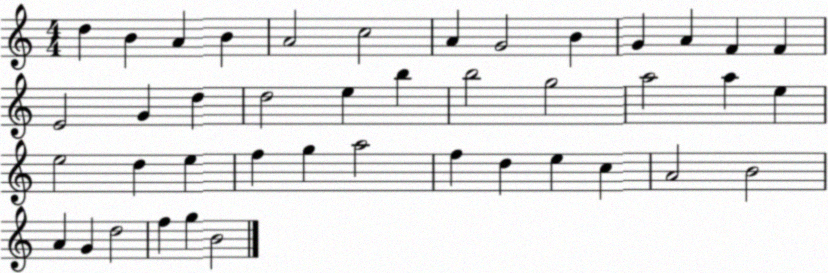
X:1
T:
M:4/4
L:1/8
K:C
d2 B2 A2 B2 | A4 c4 | A2 G4 B2 | G2 A2 F2 F2 |
E4 G2 d2 | d4 e2 b2 | b4 g4 | a4 a2 e2 |
e4 d2 e2 | f2 g2 a4 | f2 d2 e2 c2 | A4 B4 |
A2 G2 d4 | f2 g2 B4 |]